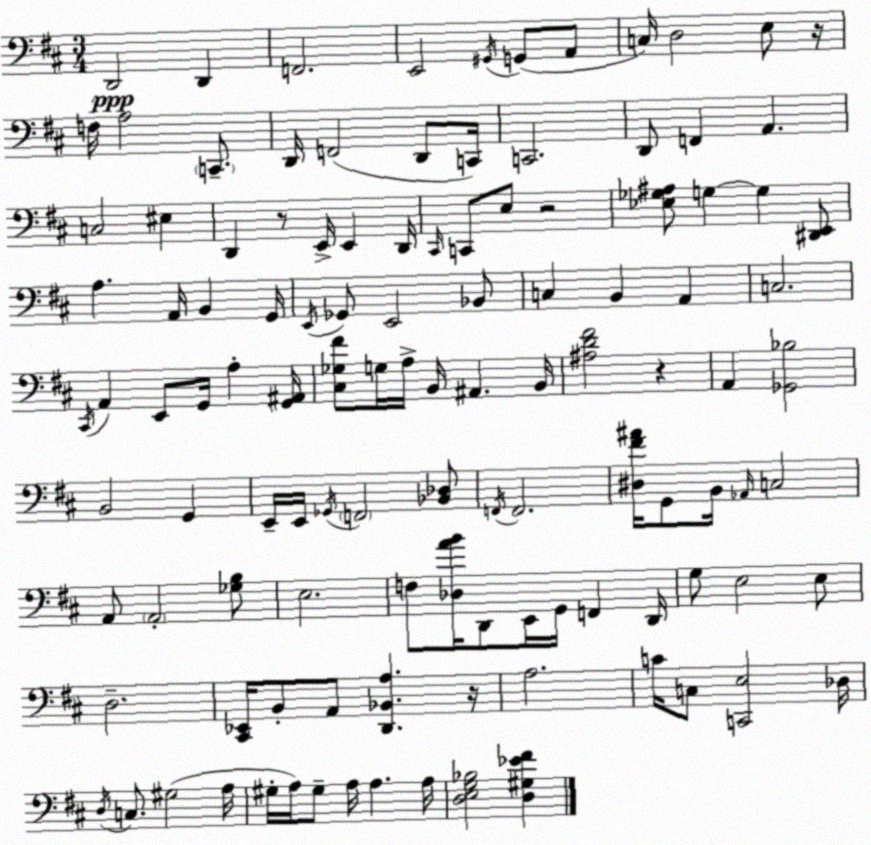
X:1
T:
M:3/4
L:1/8
K:D clef=bass
!ppp!D,,4 D,,2 | =F,,6 | E,,4 {/^G,,/2} (=G,, A,, | =C,/2) D,4 E, z/2 |
=F,/2 A,4 !tenuto!=C,,3/2 | D,,/2 (=F,,4 D,, =C,,/2) | =C,,6 | D,, =F,,2 A,,3 |
=C,4 ^E,2 | D,,2 z !accent!E,,/2 E,,2 D,,/2 | {C,,/2} =C,, E, z4 | [_E,_G,^A,] =G,2- =G,2 [^D,,=E,,] |
A,3 A,,/2 B,,2 G,,/2 | {/E,,/2} _G,, E,,4 _B,, | =C,2 B,,2 A,,2 | =C,6 |
{/C,,/2} A,,2 E,, G,,/2 .A,2 [G,,^A,,]/2 | [C,_G,F] =G,/2 !accent!A,/2 B,,/2 ^A,,3 B,,/2 | [^A,DF]4 z2 | A,,2 [_G,,_B,]4 |
B,,4 G,,2 | !tenuto!E,,/2 E,,/2 {/_G,,/2} =F,,4 [_B,,_D,] | {/=F,,/2} =F,,6 | [^D,F^A]/2 G,, B,,/2 {_A,,/2} =C,4 |
A,, .A,,4 [_G,B,] | E,6 | =F, [_D,AB]/2 =D,, E,,/2 G,,/2 =F,,2 =D,,/2 | G, E,4 E, |
!tenuto!D,6 | [C,,_E,,]/2 .B,, A,, [D,,_B,,A,]3 z/2 | A,6 | =C/2 =C, [=C,,E,]4 _D,/2 |
{/D,/2} =C,3/2 (^G,4 A,/2 | .^G,/2 A,/2) !tenuto!^G, A,/2 A,3 A,/2 | [D,E,G,_B,]4 [D,^G,_EF]2 |]